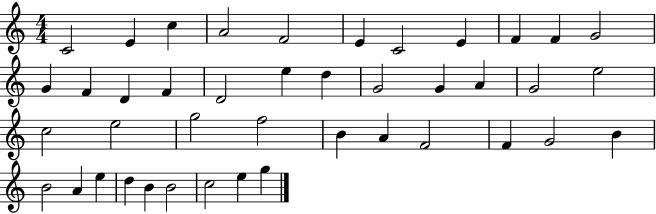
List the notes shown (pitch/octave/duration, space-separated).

C4/h E4/q C5/q A4/h F4/h E4/q C4/h E4/q F4/q F4/q G4/h G4/q F4/q D4/q F4/q D4/h E5/q D5/q G4/h G4/q A4/q G4/h E5/h C5/h E5/h G5/h F5/h B4/q A4/q F4/h F4/q G4/h B4/q B4/h A4/q E5/q D5/q B4/q B4/h C5/h E5/q G5/q